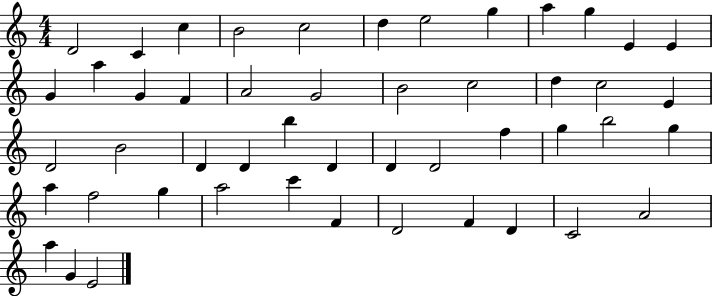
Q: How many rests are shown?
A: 0